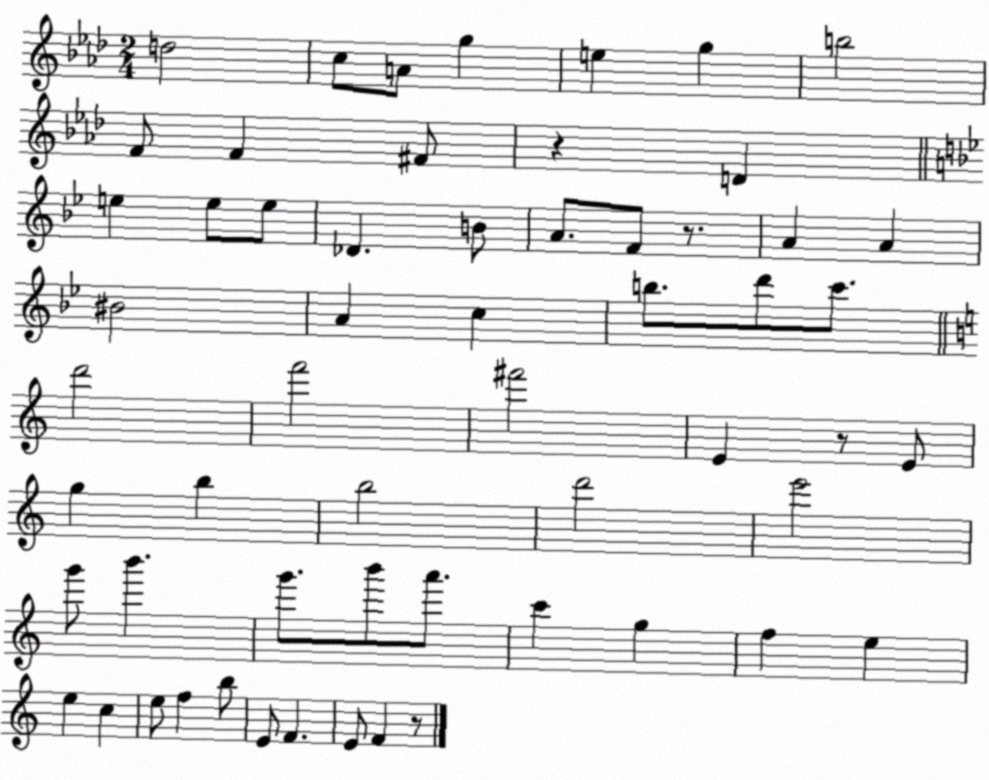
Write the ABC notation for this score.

X:1
T:
M:2/4
L:1/8
K:Ab
=d4 | c =A g2 | =e2 g2 | =b4 |
F F2 ^F | z2 =D2 ||
K:Bb
=e2 =e =e | _D3 =B | A3/2 F z3/2 | A2 A2 |
^B4 | A2 c2 | =b3/2 d' c'3/2 ||
K:Am
d'4 | f'4 | ^f'4 | E2 z E |
g2 b2 | b4 | d'4 | e'4 |
g' b'3 | g'3/2 b' a'3/2 | c'2 g2 | f2 e2 |
e2 c2 | e f2 b | E F3 | E F2 z |]